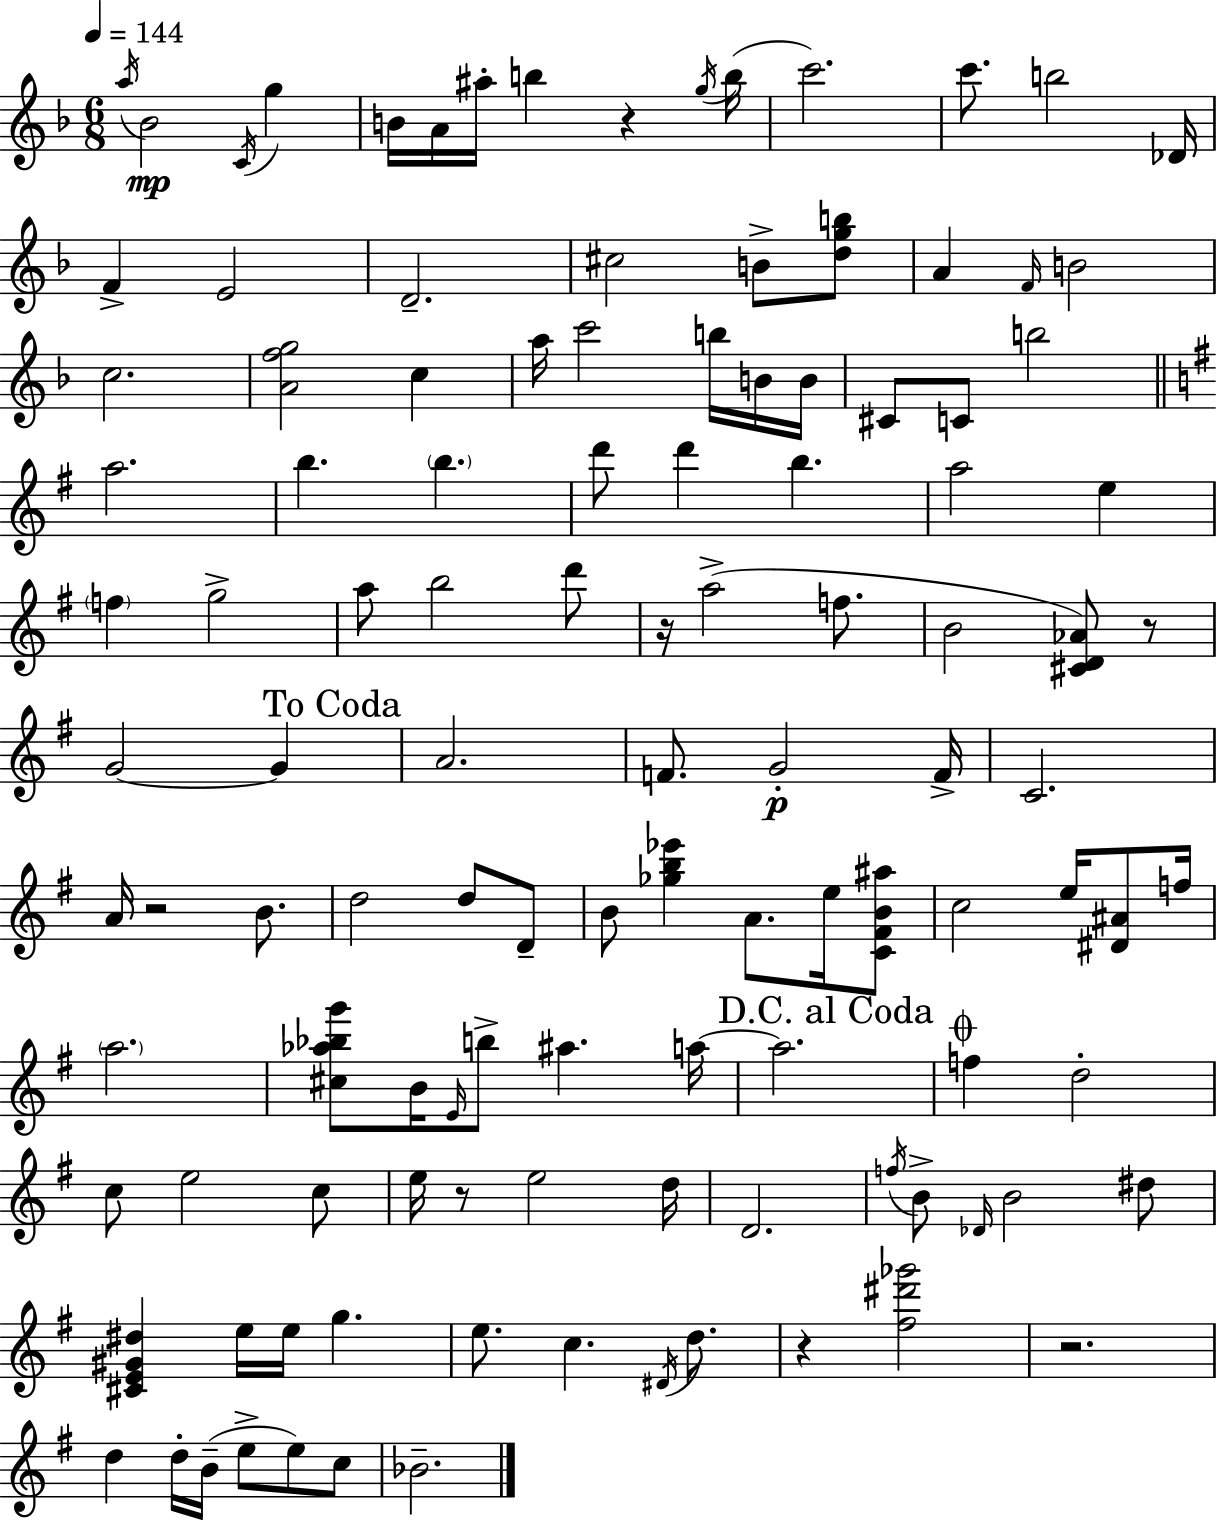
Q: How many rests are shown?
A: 7